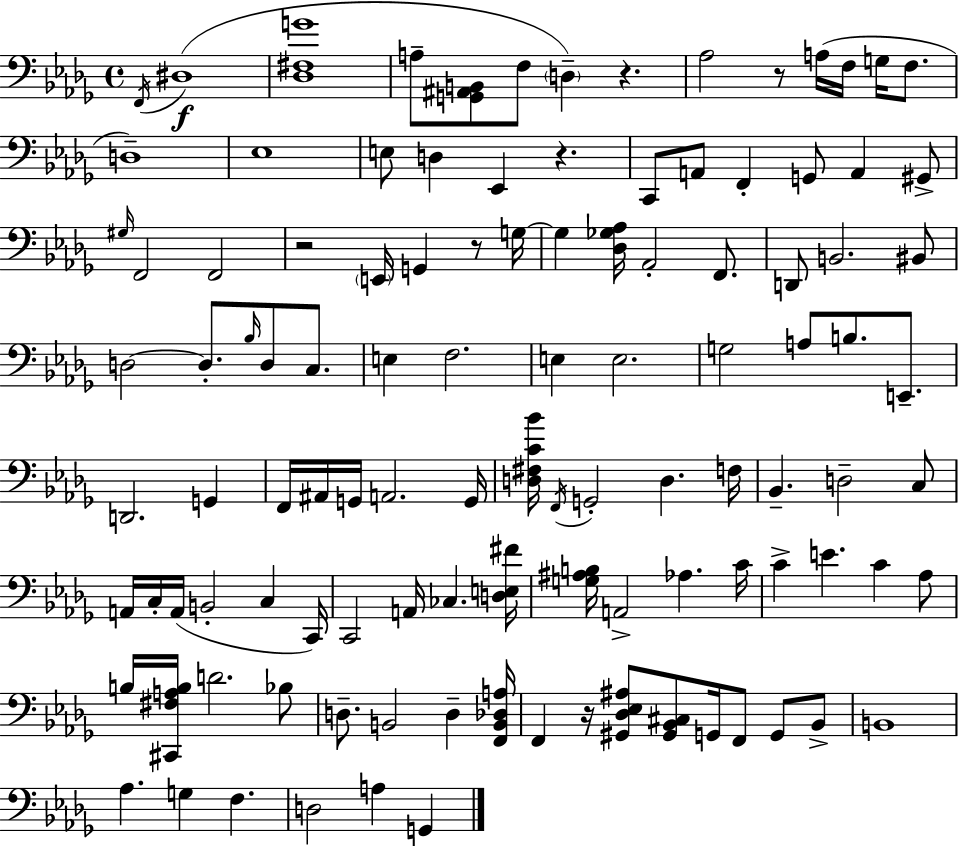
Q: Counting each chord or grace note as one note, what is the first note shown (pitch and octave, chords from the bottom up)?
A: F2